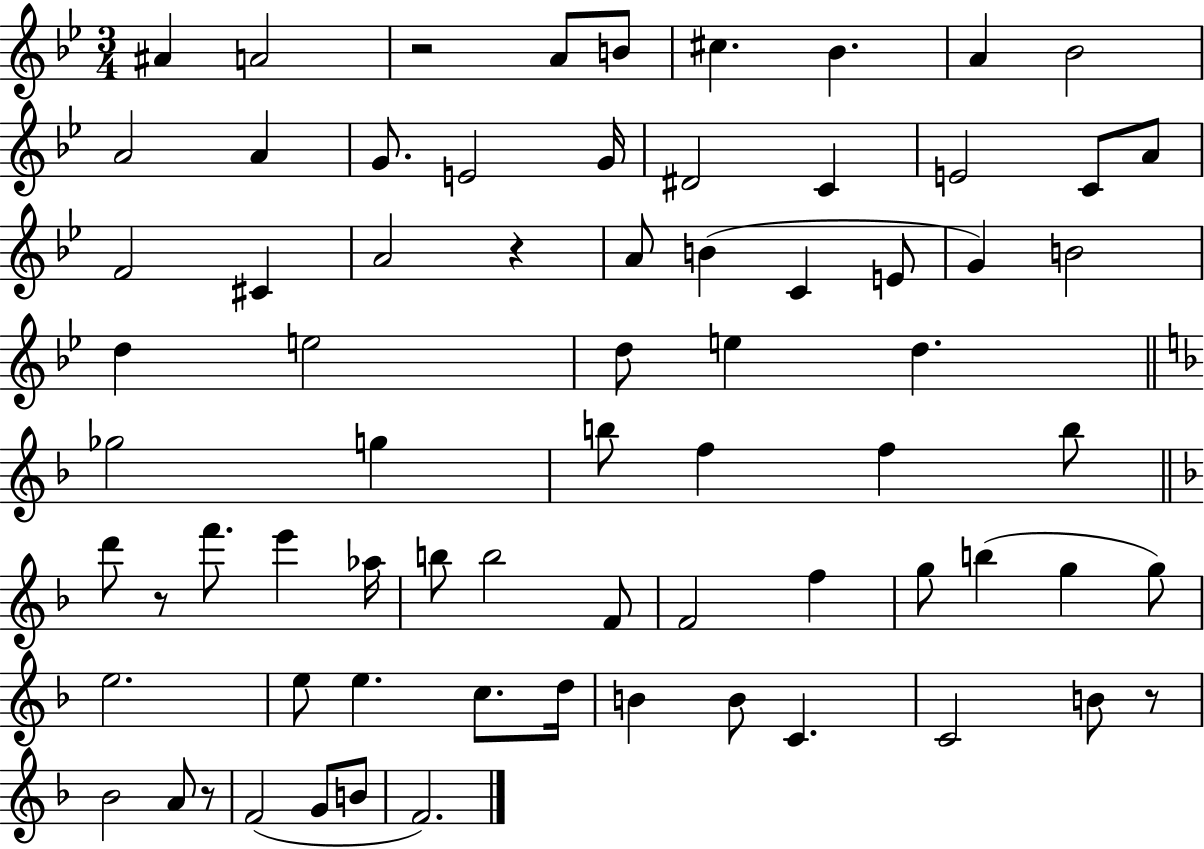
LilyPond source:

{
  \clef treble
  \numericTimeSignature
  \time 3/4
  \key bes \major
  ais'4 a'2 | r2 a'8 b'8 | cis''4. bes'4. | a'4 bes'2 | \break a'2 a'4 | g'8. e'2 g'16 | dis'2 c'4 | e'2 c'8 a'8 | \break f'2 cis'4 | a'2 r4 | a'8 b'4( c'4 e'8 | g'4) b'2 | \break d''4 e''2 | d''8 e''4 d''4. | \bar "||" \break \key f \major ges''2 g''4 | b''8 f''4 f''4 b''8 | \bar "||" \break \key d \minor d'''8 r8 f'''8. e'''4 aes''16 | b''8 b''2 f'8 | f'2 f''4 | g''8 b''4( g''4 g''8) | \break e''2. | e''8 e''4. c''8. d''16 | b'4 b'8 c'4. | c'2 b'8 r8 | \break bes'2 a'8 r8 | f'2( g'8 b'8 | f'2.) | \bar "|."
}